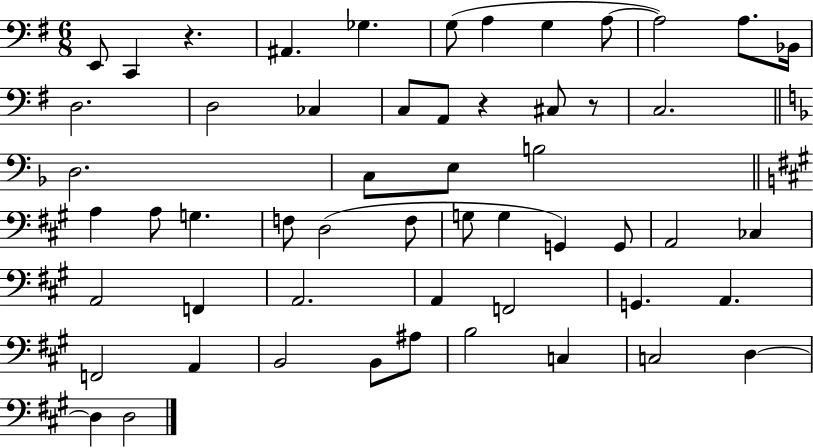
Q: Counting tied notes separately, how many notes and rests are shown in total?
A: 55